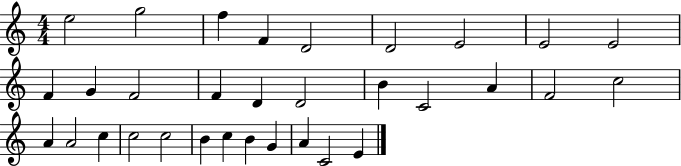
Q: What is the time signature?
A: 4/4